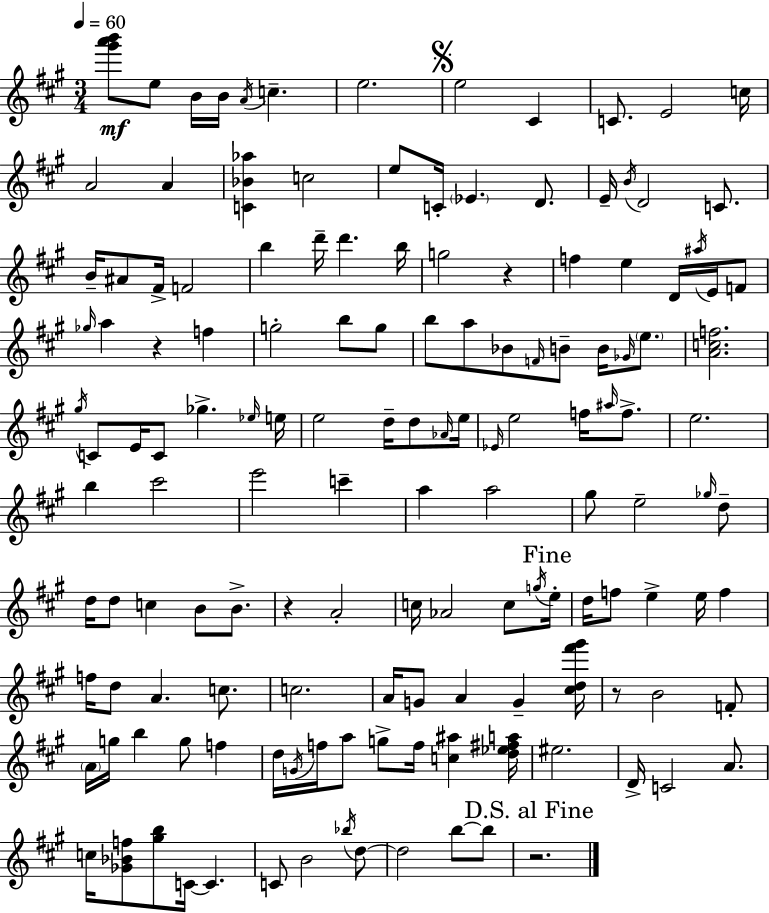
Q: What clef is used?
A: treble